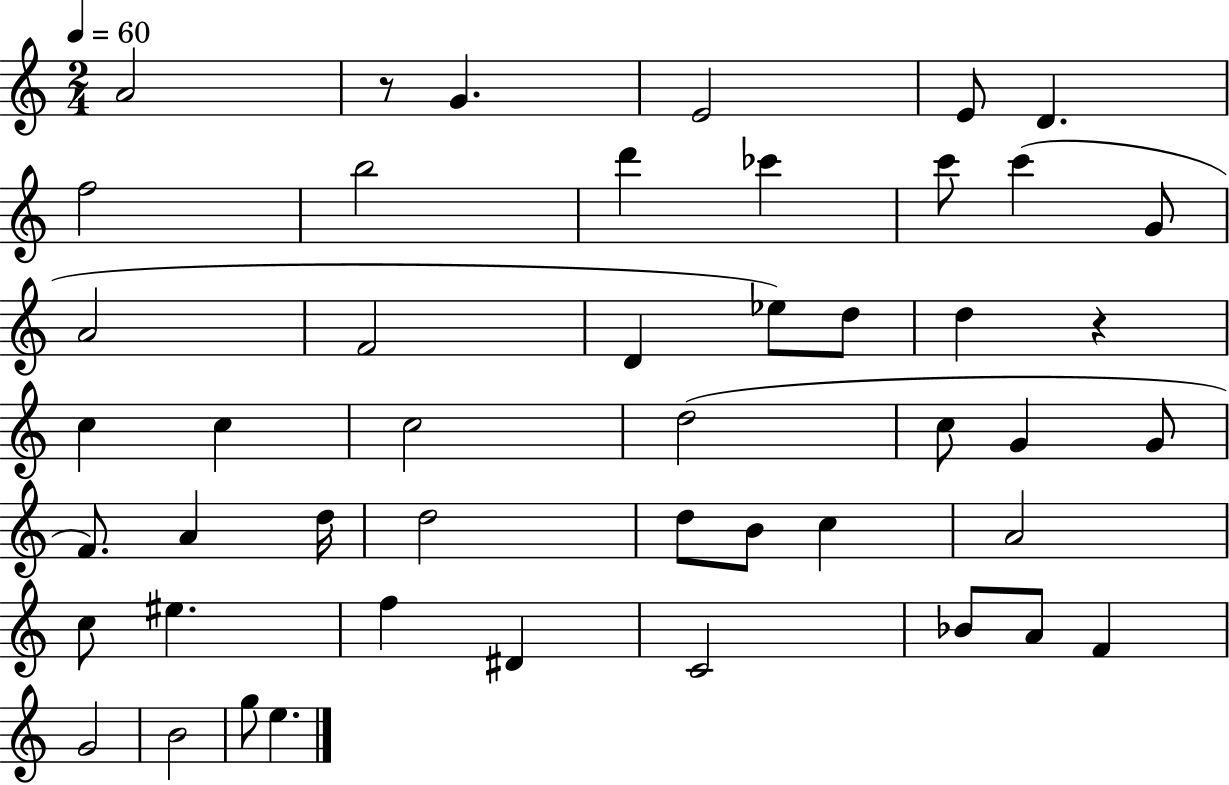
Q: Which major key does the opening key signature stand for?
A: C major